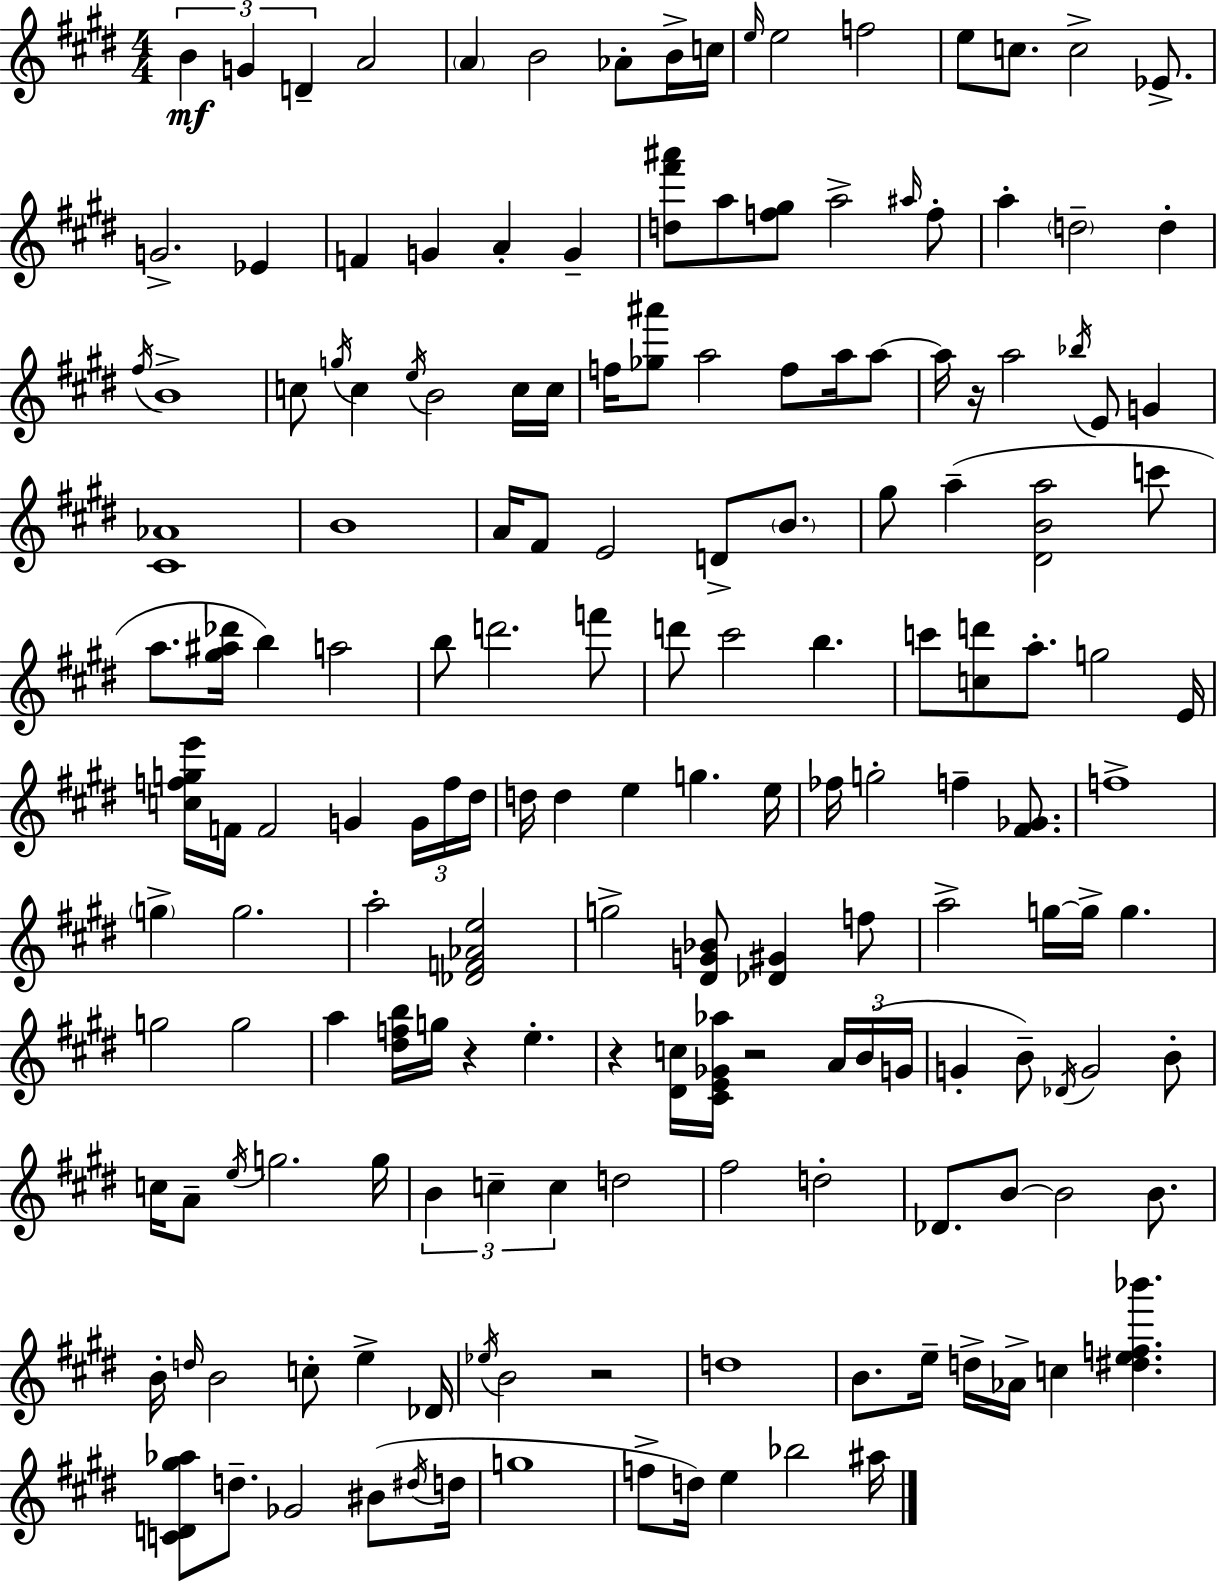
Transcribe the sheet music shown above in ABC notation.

X:1
T:
M:4/4
L:1/8
K:E
(3!mf!B2 =G2 !tenuto!=D2 A4 | A2 B4 ._A !accent!B/2 =c/2 | {e/2} e4 =f4 | e =c3/2 !accent!=c4 !accent!_E3/2 |
!accent!=G6 _E2 | =F2 =G2 .A2 !tenuto!=G2 | [=df'^a'] =a [=fg] !accent!=a4 {^a/2} .=f | .a2 !tenuto!=d4 .=d2 |
{/f/2} !accent!B8 | =c {/=g/2} =c2 {/e/2} B4 =c/2 =c/2 | =f/2 [_g^a'] =a4 =f =a/2 =a- | a/2 z/2 a4 {/_b/2} E =G2 |
[C_A]8 | B8 | A/2 F E4 !accent!=D B3/2 | g (!tenuto!a2 [DBa]4 =c' |
a3/2 [g^a_d']/2 b2) =a4 | b =d'6 =f' | =d' c'4 b3 | =c' [=c=d'] .a3/2 =g4 E/2 |
[=c=f=ge']/2 =F/2 =F4 =G2 (3=G/2 =f/2 d/2 | =d/2 =d2 e2 =g3 e/2 | _f/2 .=g4 !tenuto!=f2 [^F_G]3/2 | !accent!=f8 |
!accent!=g2 =g6 | .a4 [_D=F_Ae]4 | !accent!=g4 [D=G_B] [_D^G]2 =f | !accent!a4 =g/2- !accent!=g/2 =g3 |
=g4 =g4 | a2 [d=fb]/2 =g/2 z2 .e3 | z2 [D=c]/2 [^CE_G_a]/2 z4 (3=A/2 (B/2 =G/2 | .=G2 !tenuto!B) {/_D/2} =G4 .B |
=c/2 !tenuto!A {/e/2} =g6 =g/2 | (3B2 !tenuto!=c2 =c2 =d4 | f4 .=d4 | _D3/2 B- B4 B3/2 |
.B/2 {=d/2} B4 .=c !accent!e2 _D/2 | {/_e/2} B4 z4 | =d8 | B3/2 !tenuto!e/2 !accent!=d/2 !accent!_A/2 =c2 [^de=f_b']3 |
[=C=Dg_a] !tenuto!=d3/2 _G4 (^B {/^d/2} =d/2 | =g8 | !accent!=f =d/2) e2 _b4 ^a/2 |]